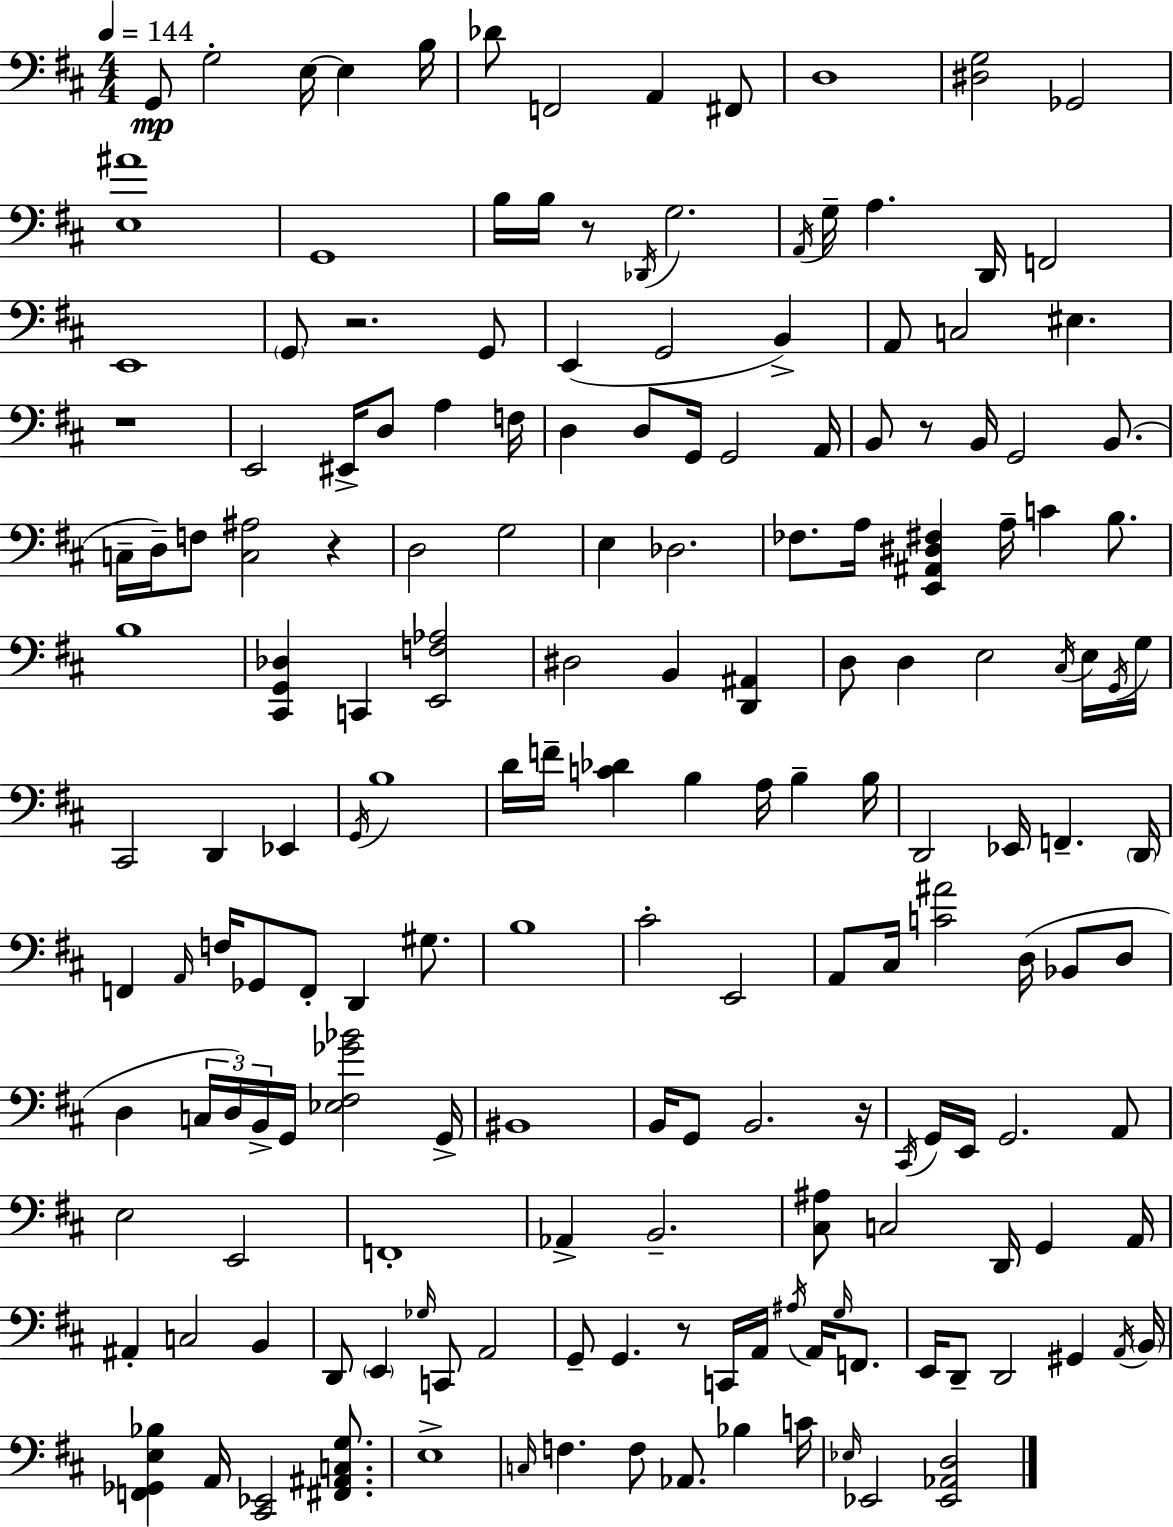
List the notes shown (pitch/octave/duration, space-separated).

G2/e G3/h E3/s E3/q B3/s Db4/e F2/h A2/q F#2/e D3/w [D#3,G3]/h Gb2/h [E3,A#4]/w G2/w B3/s B3/s R/e {Db2/s} G3/h. {A2/s} G3/s A3/q. D2/s F2/h E2/w G2/e R/h. G2/e E2/q G2/h B2/q A2/e C3/h E#3/q. R/w E2/h E#2/s D3/e A3/q F3/s D3/q D3/e G2/s G2/h A2/s B2/e R/e B2/s G2/h B2/e. C3/s D3/s F3/e [C3,A#3]/h R/q D3/h G3/h E3/q Db3/h. Fb3/e. A3/s [E2,A#2,D#3,F#3]/q A3/s C4/q B3/e. B3/w [C#2,G2,Db3]/q C2/q [E2,F3,Ab3]/h D#3/h B2/q [D2,A#2]/q D3/e D3/q E3/h {C#3/s} E3/s {G2/s} G3/s C#2/h D2/q Eb2/q {G2/s} B3/w D4/s F4/s [C4,Db4]/q B3/q A3/s B3/q B3/s D2/h Eb2/s F2/q. D2/s F2/q {A2/s} F3/s Gb2/e F2/e D2/q G#3/e. B3/w C#4/h E2/h A2/e C#3/s [C4,A#4]/h D3/s Bb2/e D3/e D3/q 3(C3/s D3/s B2/s) G2/s [Eb3,F#3,Gb4,Bb4]/h G2/s B#2/w B2/s G2/e B2/h. R/s {C#2/s} G2/s E2/s G2/h. A2/e E3/h E2/h F2/w Ab2/q B2/h. [C#3,A#3]/e C3/h D2/s G2/q A2/s A#2/q C3/h B2/q D2/e E2/q {Gb3/s} C2/e A2/h G2/e G2/q. R/e C2/s A2/s {A#3/s} A2/s {G3/s} F2/e. E2/s D2/e D2/h G#2/q {A2/s} B2/s [F2,Gb2,E3,Bb3]/q A2/s [C#2,Eb2]/h [F#2,A#2,C3,G3]/e. E3/w {C3/s} F3/q. F3/e Ab2/e. Bb3/q C4/s {Eb3/s} Eb2/h [Eb2,Ab2,D3]/h